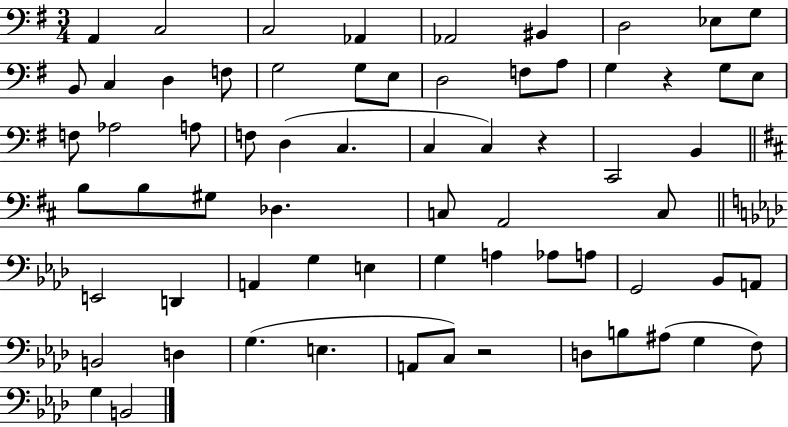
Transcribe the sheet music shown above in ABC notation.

X:1
T:
M:3/4
L:1/8
K:G clef=bass
A,,2 C,4 | C,4 _A,,2 | _A,,4 ^B,,2 | D,4 _E, G, |
B,, C,2 D,2 =F, | G,4 G, E, | D,4 =F, A, | G,2 z2 G, E, |
=F, _A,4 =A, | =F, (D,2 C,3 | C,2 C,2) z2 | C,,4 B,,2 ||
K:Bm clef=bass
B, B, ^G, _D,3 | =C, A,,4 =C, ||
K:Fm clef=bass
=E,,4 =D,,2 | =A,,2 G,2 =E,2 | G,2 =A,2 _A, =A, | G,,4 B,, =A,, |
=B,,4 =D,2 | (G,3 =E,3 | =A,, C,) z4 | =D, =B, (^A, G,2 F,) |
G,2 =B,,4 |]